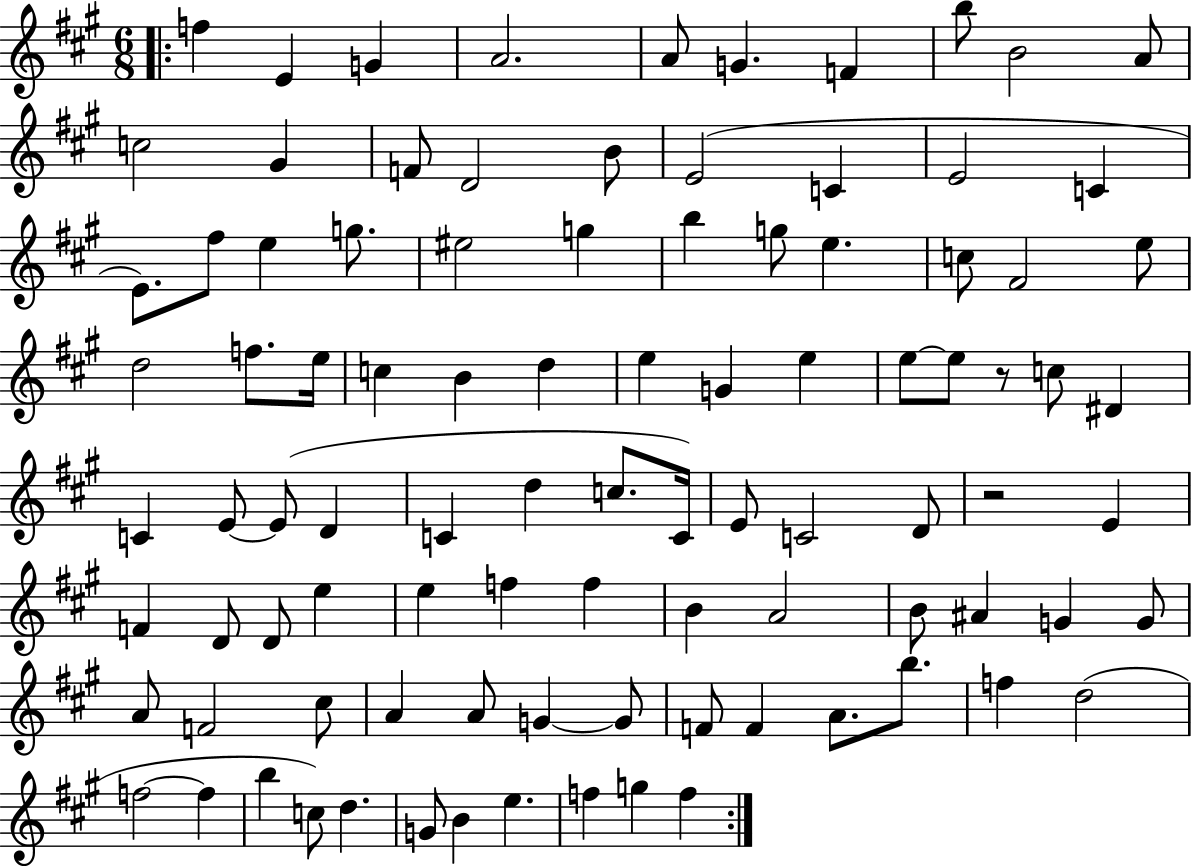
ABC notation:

X:1
T:
M:6/8
L:1/8
K:A
|: =f2 E2 =G2 | A6 | A =G3 =F2 | b B4 A |
=c4 G2 | =F D4 B | (E4 =C2 | E4 =C2 |
E3/2) f e2 =g3/2 | ^e4 =g2 | b2 =g e3 | =c F4 e |
d4 =f3/2 e/2 | =c2 B2 d2 | e2 =G2 e2 | e- e z =c ^D2 |
=C2 E- (E D2 | =C2 d2 =c3/2 =C/2) | E =C4 D | z4 E2 |
=F2 D D e2 | e2 =f2 =f2 | B2 A4 | B ^A2 =G2 =G |
A =F4 c | A2 A =G2- =G | =F =F2 A3/2 b3/2 | =f2 (d4 |
=f4- =f2 | b2 =c) d3 | =G B2 e3 | =f2 =g2 =f2 :|